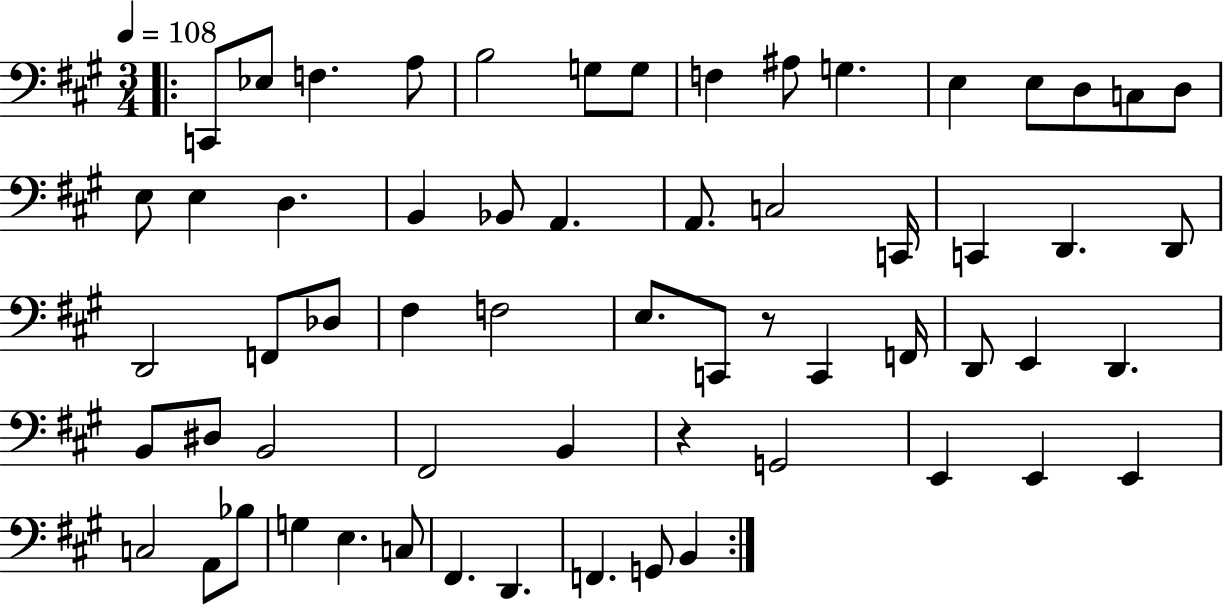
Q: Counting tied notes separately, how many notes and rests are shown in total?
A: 61